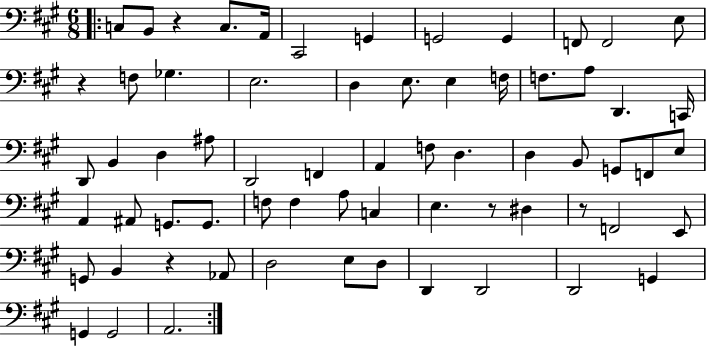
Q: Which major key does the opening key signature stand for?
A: A major